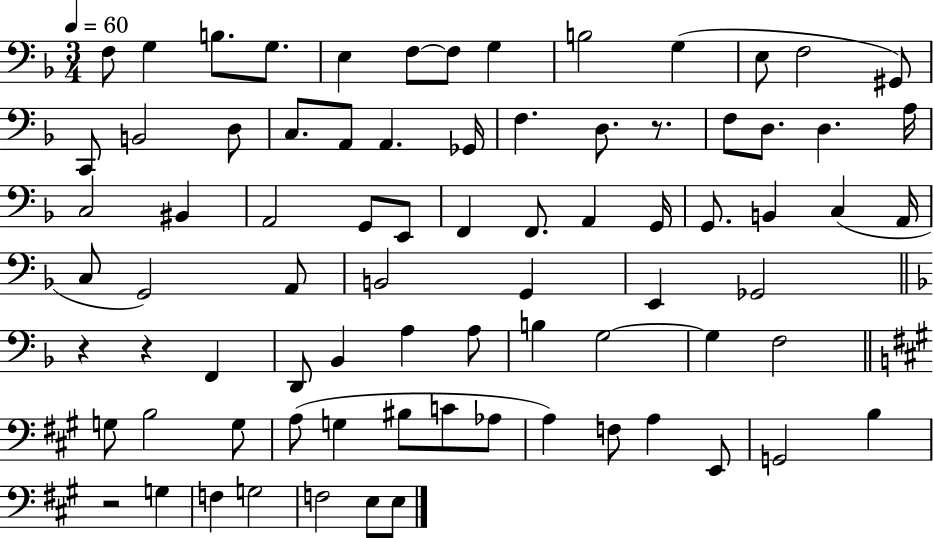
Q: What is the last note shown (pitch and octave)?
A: E3